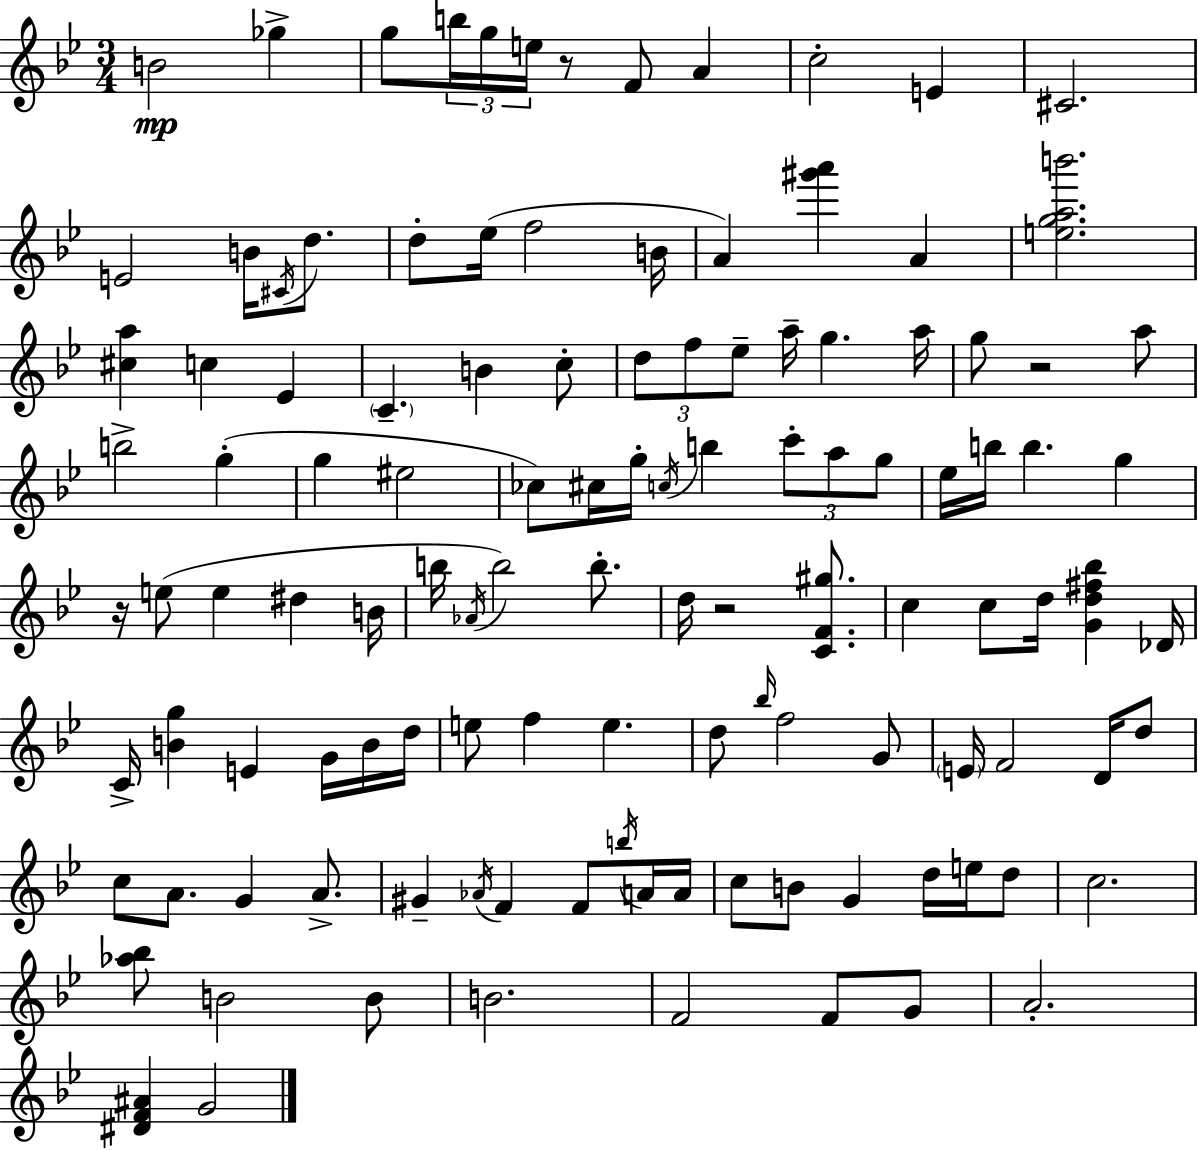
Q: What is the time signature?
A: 3/4